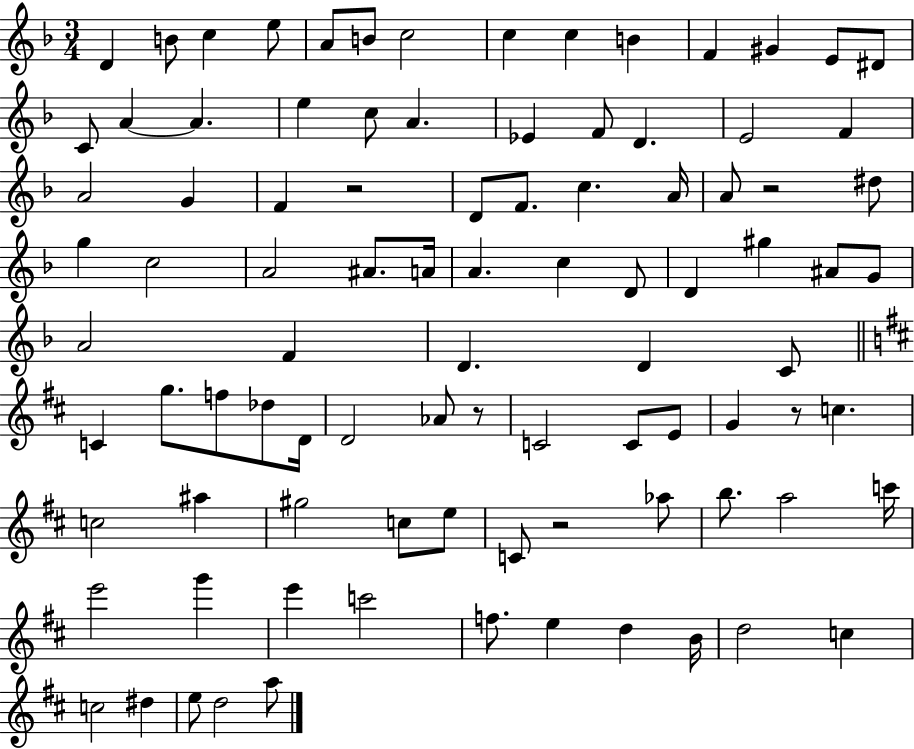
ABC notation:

X:1
T:
M:3/4
L:1/8
K:F
D2 =B c2 e | A =B c4 | c2 c2 =B2 | F2 ^G2 E ^D |
C A2- A3 | e2 c A3 | _E2 F D3 | E4 F2 |
A4 G2 | F2 z4 | D F3/2 c3 A/2 | A z4 ^d |
g2 c4 | A4 ^A3/2 =A/2 | A3 c2 D | D2 ^g2 ^A =G |
A4 F2 | D3 D2 C ||
K:Bm
=C2 g3/2 =f _d =D/2 | D4 _A z | =C4 =C E | G2 z =c3 |
=c4 ^a2 | ^g4 =c e | =C z4 _a | b3/2 a4 =c'/2 |
e'4 g'2 | e'2 =c'4 | =f3/2 e2 d2 B/2 | d4 =c2 |
=c4 ^d2 | e d4 a |]